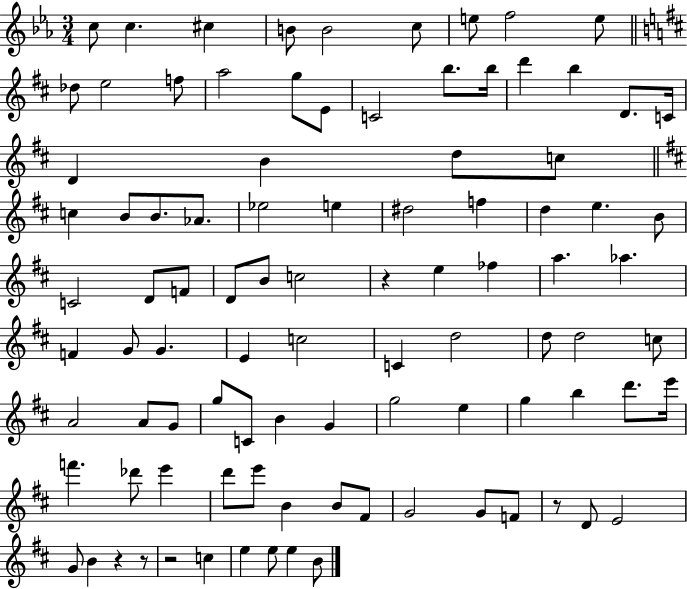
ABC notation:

X:1
T:
M:3/4
L:1/8
K:Eb
c c3 ^c2 | =B =B4 c | =e f4 =e ||
K:D
_d e4 =f | a4 g E | =C4 b3/2 b/2 | d'2 b2 D3/2 =C/2 |
D2 B2 d =c ||
K:D
=c2 B B3/2 _A3/2 | _e4 =e2 | ^d4 =f2 | d2 e3 B |
=C4 D =F | D B =c4 | z2 e2 _f2 | a3 _a3 |
=F2 G G3 | E2 =c4 | =C2 d4 | d d4 =c |
A4 A G | g =C B2 G2 | g4 e2 | g2 b2 d'3/2 e'/2 |
=f'3 _d' e'2 | d' e' B2 B F | G4 G =F | z D E4 |
G B2 z2 z | z4 =c2 | e2 e e2 B |]